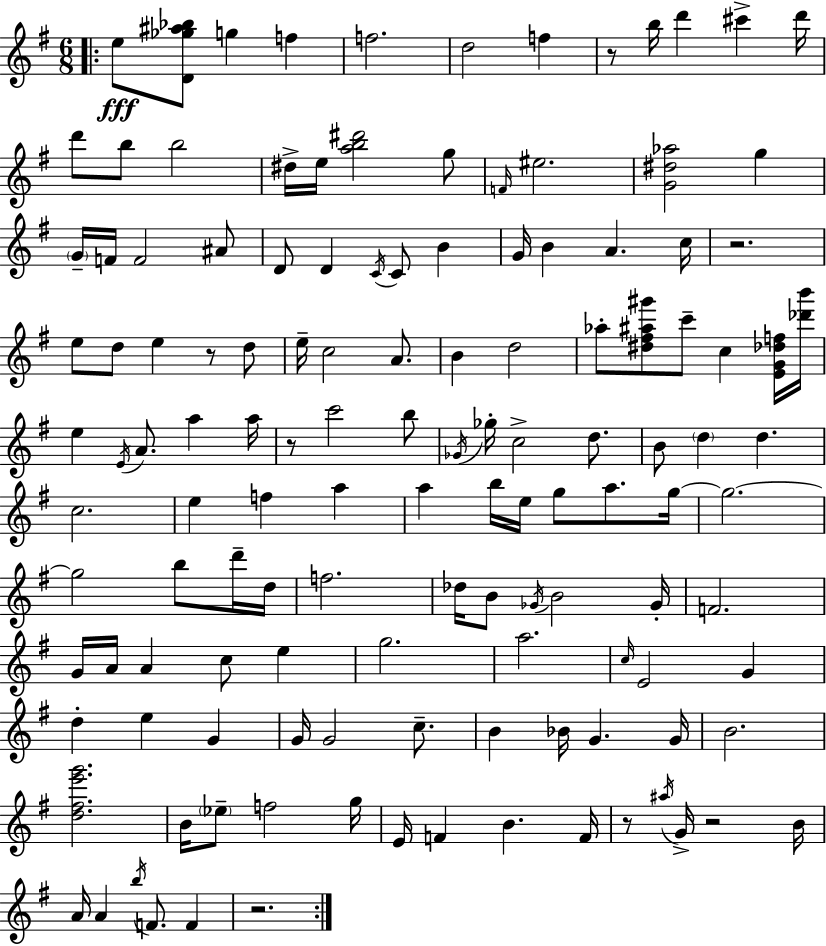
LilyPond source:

{
  \clef treble
  \numericTimeSignature
  \time 6/8
  \key g \major
  \repeat volta 2 { \bar ".|:" e''8\fff <d' ges'' ais'' bes''>8 g''4 f''4 | f''2. | d''2 f''4 | r8 b''16 d'''4 cis'''4-> d'''16 | \break d'''8 b''8 b''2 | dis''16-> e''16 <a'' b'' dis'''>2 g''8 | \grace { f'16 } eis''2. | <g' dis'' aes''>2 g''4 | \break \parenthesize g'16-- f'16 f'2 ais'8 | d'8 d'4 \acciaccatura { c'16 } c'8 b'4 | g'16 b'4 a'4. c''16 | r2. | \break e''8 d''8 e''4 r8 d''8 | e''16-- c''2 a'8. | b'4 d''2 | aes''8-. <dis'' fis'' ais'' gis'''>8 c'''8-- c''4 <e' g' des'' f''>16 <des''' b'''>16 | \break e''4 \acciaccatura { e'16 } a'8. a''4 a''16 | r8 c'''2 b''8 | \acciaccatura { ges'16 } ges''16-. c''2-> d''8. | b'8 \parenthesize d''4 d''4. | \break c''2. | e''4 f''4 a''4 | a''4 b''16 e''16 g''8 a''8. g''16~ | g''2.~ | \break g''2 b''8 d'''16-- d''16 | f''2. | des''16 b'8 \acciaccatura { ges'16 } b'2 ges'16-. | f'2. | \break g'16 a'16 a'4 c''8 e''4 | g''2. | a''2. | \grace { c''16 } e'2 g'4 | \break d''4-. e''4 g'4 | g'16 g'2 c''8.-- | b'4 bes'16 g'4. g'16 | b'2. | \break <d'' fis'' e''' g'''>2. | b'16 \parenthesize ees''8-- f''2 g''16 | e'16 f'4 b'4. f'16 | r8 \acciaccatura { ais''16 } g'16-> r2 b'16 | \break a'16 a'4 \acciaccatura { b''16 } f'8. f'4 | r2. | }
}